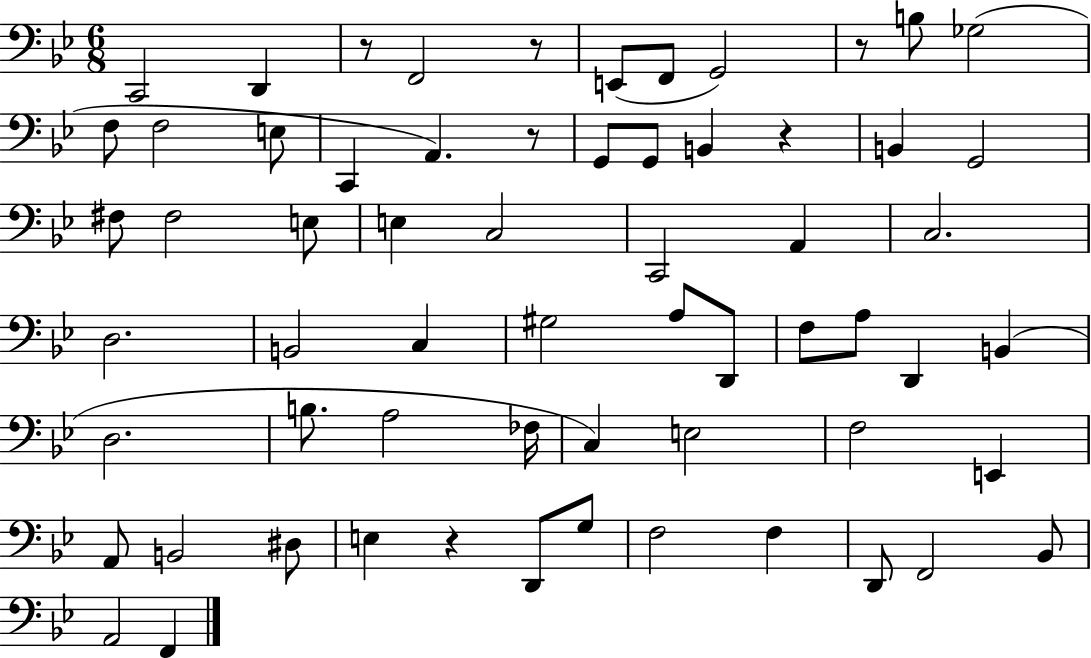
X:1
T:
M:6/8
L:1/8
K:Bb clef=bass
C,,4 D,,2 | z F,,4 z | (=E,, F,, G,,4) | z =B, (_G,4 |
F, F,4 =E, | C,,2 A,,3) z | G,, G,, =B,,2 z2 | =B,,2 G,,4 |
^F, ^F,4 =E, | =E,2 C,4 | C,,4 A,,2 | C,6 |
D,6 | =B,,4 C,2 | ^G,4 A, D,, | F, A, D,,2 (=B,,2 |
D,6 | =B,3/2 A,4 _F,/2 | C,2) =E,4 | F,4 =E,,2 |
A,, =B,,4 ^D, | =E,2 z2 D,, G, | F,4 F,2 | D,, F,,4 B,, |
A,,4 F,,2 |]